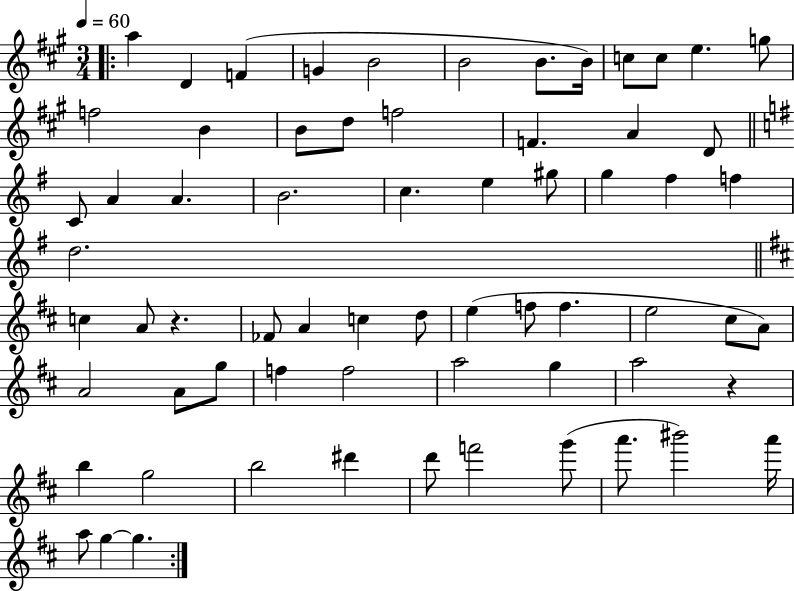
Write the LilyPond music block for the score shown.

{
  \clef treble
  \numericTimeSignature
  \time 3/4
  \key a \major
  \tempo 4 = 60
  \repeat volta 2 { \bar ".|:" a''4 d'4 f'4( | g'4 b'2 | b'2 b'8. b'16) | c''8 c''8 e''4. g''8 | \break f''2 b'4 | b'8 d''8 f''2 | f'4. a'4 d'8 | \bar "||" \break \key e \minor c'8 a'4 a'4. | b'2. | c''4. e''4 gis''8 | g''4 fis''4 f''4 | \break d''2. | \bar "||" \break \key d \major c''4 a'8 r4. | fes'8 a'4 c''4 d''8 | e''4( f''8 f''4. | e''2 cis''8 a'8) | \break a'2 a'8 g''8 | f''4 f''2 | a''2 g''4 | a''2 r4 | \break b''4 g''2 | b''2 dis'''4 | d'''8 f'''2 g'''8( | a'''8. bis'''2) a'''16 | \break a''8 g''4~ g''4. | }
}